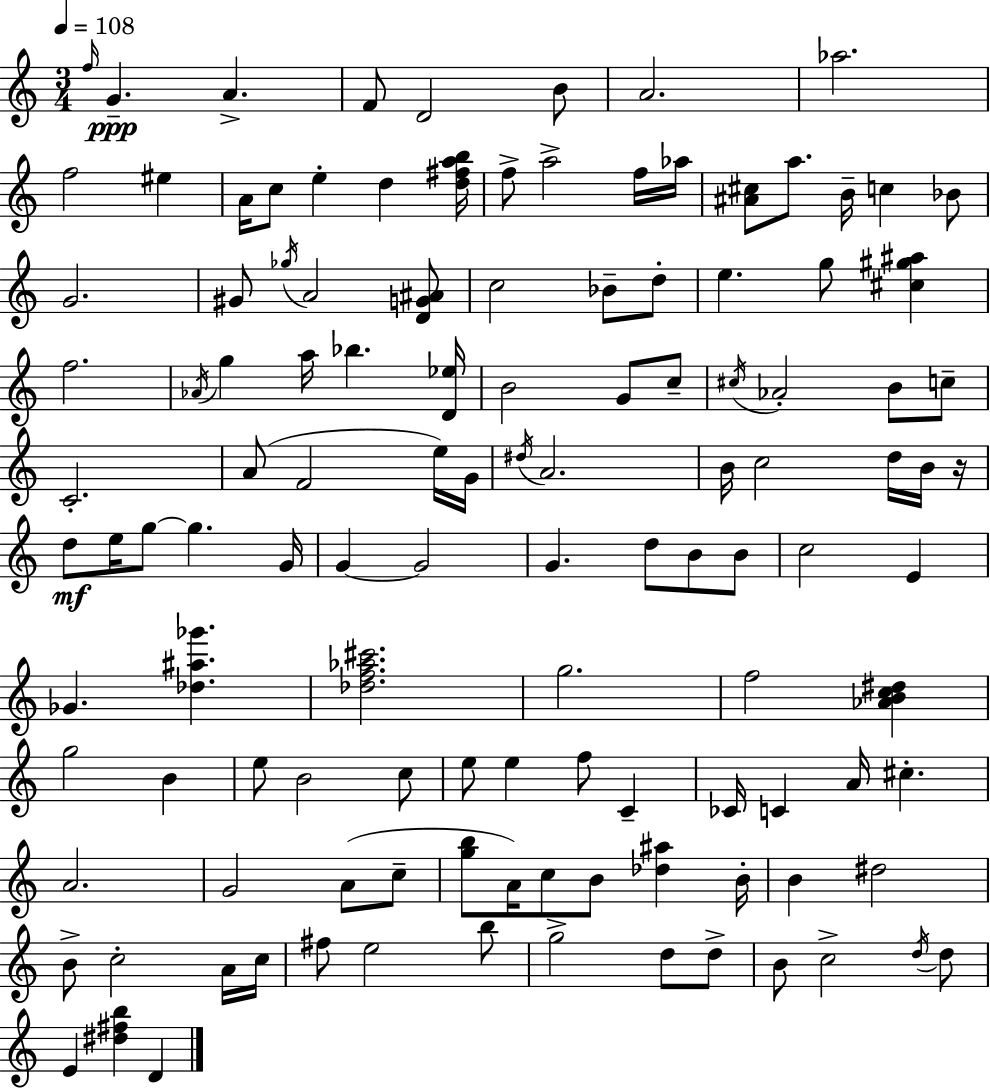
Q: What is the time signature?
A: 3/4